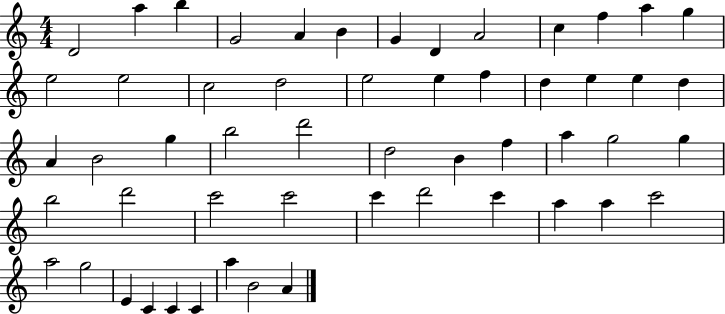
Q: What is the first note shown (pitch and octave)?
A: D4